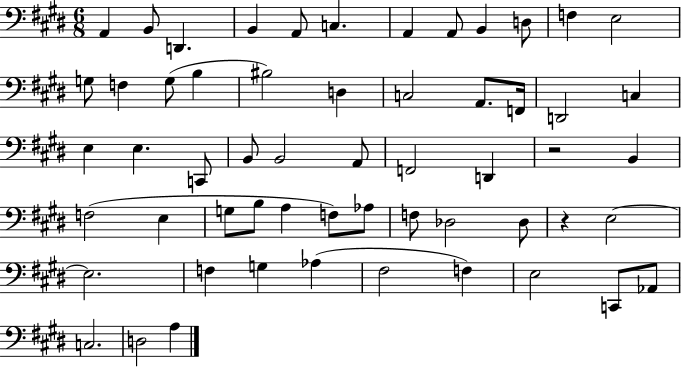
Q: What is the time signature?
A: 6/8